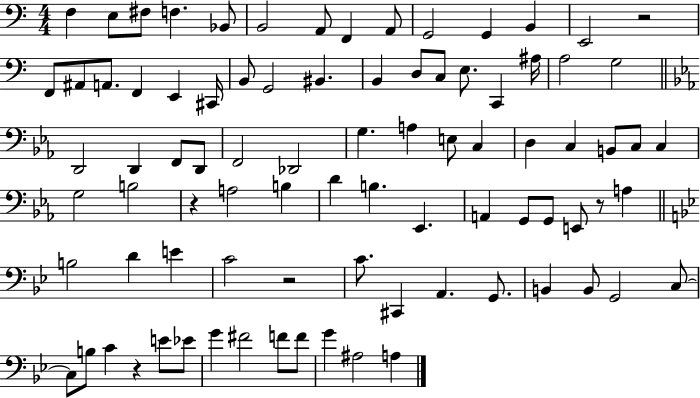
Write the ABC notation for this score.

X:1
T:
M:4/4
L:1/8
K:C clef=bass
F,2 E, ^F, =F,3 _B,, | B,,4 A,, F,,2 A,, | G,,4 G,,2 B,,2 | E,,4 z4 |
F,, ^A,, =A,,3/2 F,,2 E,,2 ^C,,/2 | B,, G,,4 ^B,,3 | B,,2 D, C, E,3/2 C,,2 ^A,/2 | A,4 G,4 ||
K:Cm clef=bass
D,,4 D,,2 F,, D,, | F,,4 _D,,4 | G,3 =A,2 =E, C,2 | D,2 C,2 =B,, C, C,2 |
G,4 =B,4 | z2 =A,4 =B,2 | D2 =B,3 E,,3 | =A,,2 G,, G,, =E,, z =A,2 ||
K:Bb clef=bass
=B,4 D2 =E2 | C4 z4 | C3/2 ^C,,2 A,,3 G,,3/2 | =B,,2 =B,, G,,4 C,- |
C, =B, C2 z2 =E _E | G2 ^F4 =F =F | G2 ^A,4 =A,2 |]